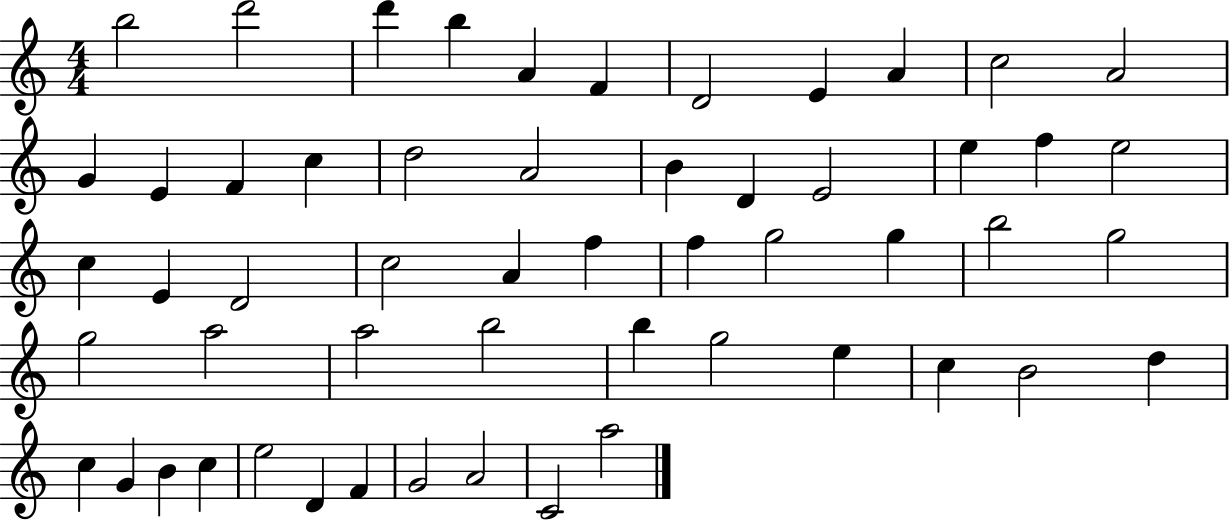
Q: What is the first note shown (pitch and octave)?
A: B5